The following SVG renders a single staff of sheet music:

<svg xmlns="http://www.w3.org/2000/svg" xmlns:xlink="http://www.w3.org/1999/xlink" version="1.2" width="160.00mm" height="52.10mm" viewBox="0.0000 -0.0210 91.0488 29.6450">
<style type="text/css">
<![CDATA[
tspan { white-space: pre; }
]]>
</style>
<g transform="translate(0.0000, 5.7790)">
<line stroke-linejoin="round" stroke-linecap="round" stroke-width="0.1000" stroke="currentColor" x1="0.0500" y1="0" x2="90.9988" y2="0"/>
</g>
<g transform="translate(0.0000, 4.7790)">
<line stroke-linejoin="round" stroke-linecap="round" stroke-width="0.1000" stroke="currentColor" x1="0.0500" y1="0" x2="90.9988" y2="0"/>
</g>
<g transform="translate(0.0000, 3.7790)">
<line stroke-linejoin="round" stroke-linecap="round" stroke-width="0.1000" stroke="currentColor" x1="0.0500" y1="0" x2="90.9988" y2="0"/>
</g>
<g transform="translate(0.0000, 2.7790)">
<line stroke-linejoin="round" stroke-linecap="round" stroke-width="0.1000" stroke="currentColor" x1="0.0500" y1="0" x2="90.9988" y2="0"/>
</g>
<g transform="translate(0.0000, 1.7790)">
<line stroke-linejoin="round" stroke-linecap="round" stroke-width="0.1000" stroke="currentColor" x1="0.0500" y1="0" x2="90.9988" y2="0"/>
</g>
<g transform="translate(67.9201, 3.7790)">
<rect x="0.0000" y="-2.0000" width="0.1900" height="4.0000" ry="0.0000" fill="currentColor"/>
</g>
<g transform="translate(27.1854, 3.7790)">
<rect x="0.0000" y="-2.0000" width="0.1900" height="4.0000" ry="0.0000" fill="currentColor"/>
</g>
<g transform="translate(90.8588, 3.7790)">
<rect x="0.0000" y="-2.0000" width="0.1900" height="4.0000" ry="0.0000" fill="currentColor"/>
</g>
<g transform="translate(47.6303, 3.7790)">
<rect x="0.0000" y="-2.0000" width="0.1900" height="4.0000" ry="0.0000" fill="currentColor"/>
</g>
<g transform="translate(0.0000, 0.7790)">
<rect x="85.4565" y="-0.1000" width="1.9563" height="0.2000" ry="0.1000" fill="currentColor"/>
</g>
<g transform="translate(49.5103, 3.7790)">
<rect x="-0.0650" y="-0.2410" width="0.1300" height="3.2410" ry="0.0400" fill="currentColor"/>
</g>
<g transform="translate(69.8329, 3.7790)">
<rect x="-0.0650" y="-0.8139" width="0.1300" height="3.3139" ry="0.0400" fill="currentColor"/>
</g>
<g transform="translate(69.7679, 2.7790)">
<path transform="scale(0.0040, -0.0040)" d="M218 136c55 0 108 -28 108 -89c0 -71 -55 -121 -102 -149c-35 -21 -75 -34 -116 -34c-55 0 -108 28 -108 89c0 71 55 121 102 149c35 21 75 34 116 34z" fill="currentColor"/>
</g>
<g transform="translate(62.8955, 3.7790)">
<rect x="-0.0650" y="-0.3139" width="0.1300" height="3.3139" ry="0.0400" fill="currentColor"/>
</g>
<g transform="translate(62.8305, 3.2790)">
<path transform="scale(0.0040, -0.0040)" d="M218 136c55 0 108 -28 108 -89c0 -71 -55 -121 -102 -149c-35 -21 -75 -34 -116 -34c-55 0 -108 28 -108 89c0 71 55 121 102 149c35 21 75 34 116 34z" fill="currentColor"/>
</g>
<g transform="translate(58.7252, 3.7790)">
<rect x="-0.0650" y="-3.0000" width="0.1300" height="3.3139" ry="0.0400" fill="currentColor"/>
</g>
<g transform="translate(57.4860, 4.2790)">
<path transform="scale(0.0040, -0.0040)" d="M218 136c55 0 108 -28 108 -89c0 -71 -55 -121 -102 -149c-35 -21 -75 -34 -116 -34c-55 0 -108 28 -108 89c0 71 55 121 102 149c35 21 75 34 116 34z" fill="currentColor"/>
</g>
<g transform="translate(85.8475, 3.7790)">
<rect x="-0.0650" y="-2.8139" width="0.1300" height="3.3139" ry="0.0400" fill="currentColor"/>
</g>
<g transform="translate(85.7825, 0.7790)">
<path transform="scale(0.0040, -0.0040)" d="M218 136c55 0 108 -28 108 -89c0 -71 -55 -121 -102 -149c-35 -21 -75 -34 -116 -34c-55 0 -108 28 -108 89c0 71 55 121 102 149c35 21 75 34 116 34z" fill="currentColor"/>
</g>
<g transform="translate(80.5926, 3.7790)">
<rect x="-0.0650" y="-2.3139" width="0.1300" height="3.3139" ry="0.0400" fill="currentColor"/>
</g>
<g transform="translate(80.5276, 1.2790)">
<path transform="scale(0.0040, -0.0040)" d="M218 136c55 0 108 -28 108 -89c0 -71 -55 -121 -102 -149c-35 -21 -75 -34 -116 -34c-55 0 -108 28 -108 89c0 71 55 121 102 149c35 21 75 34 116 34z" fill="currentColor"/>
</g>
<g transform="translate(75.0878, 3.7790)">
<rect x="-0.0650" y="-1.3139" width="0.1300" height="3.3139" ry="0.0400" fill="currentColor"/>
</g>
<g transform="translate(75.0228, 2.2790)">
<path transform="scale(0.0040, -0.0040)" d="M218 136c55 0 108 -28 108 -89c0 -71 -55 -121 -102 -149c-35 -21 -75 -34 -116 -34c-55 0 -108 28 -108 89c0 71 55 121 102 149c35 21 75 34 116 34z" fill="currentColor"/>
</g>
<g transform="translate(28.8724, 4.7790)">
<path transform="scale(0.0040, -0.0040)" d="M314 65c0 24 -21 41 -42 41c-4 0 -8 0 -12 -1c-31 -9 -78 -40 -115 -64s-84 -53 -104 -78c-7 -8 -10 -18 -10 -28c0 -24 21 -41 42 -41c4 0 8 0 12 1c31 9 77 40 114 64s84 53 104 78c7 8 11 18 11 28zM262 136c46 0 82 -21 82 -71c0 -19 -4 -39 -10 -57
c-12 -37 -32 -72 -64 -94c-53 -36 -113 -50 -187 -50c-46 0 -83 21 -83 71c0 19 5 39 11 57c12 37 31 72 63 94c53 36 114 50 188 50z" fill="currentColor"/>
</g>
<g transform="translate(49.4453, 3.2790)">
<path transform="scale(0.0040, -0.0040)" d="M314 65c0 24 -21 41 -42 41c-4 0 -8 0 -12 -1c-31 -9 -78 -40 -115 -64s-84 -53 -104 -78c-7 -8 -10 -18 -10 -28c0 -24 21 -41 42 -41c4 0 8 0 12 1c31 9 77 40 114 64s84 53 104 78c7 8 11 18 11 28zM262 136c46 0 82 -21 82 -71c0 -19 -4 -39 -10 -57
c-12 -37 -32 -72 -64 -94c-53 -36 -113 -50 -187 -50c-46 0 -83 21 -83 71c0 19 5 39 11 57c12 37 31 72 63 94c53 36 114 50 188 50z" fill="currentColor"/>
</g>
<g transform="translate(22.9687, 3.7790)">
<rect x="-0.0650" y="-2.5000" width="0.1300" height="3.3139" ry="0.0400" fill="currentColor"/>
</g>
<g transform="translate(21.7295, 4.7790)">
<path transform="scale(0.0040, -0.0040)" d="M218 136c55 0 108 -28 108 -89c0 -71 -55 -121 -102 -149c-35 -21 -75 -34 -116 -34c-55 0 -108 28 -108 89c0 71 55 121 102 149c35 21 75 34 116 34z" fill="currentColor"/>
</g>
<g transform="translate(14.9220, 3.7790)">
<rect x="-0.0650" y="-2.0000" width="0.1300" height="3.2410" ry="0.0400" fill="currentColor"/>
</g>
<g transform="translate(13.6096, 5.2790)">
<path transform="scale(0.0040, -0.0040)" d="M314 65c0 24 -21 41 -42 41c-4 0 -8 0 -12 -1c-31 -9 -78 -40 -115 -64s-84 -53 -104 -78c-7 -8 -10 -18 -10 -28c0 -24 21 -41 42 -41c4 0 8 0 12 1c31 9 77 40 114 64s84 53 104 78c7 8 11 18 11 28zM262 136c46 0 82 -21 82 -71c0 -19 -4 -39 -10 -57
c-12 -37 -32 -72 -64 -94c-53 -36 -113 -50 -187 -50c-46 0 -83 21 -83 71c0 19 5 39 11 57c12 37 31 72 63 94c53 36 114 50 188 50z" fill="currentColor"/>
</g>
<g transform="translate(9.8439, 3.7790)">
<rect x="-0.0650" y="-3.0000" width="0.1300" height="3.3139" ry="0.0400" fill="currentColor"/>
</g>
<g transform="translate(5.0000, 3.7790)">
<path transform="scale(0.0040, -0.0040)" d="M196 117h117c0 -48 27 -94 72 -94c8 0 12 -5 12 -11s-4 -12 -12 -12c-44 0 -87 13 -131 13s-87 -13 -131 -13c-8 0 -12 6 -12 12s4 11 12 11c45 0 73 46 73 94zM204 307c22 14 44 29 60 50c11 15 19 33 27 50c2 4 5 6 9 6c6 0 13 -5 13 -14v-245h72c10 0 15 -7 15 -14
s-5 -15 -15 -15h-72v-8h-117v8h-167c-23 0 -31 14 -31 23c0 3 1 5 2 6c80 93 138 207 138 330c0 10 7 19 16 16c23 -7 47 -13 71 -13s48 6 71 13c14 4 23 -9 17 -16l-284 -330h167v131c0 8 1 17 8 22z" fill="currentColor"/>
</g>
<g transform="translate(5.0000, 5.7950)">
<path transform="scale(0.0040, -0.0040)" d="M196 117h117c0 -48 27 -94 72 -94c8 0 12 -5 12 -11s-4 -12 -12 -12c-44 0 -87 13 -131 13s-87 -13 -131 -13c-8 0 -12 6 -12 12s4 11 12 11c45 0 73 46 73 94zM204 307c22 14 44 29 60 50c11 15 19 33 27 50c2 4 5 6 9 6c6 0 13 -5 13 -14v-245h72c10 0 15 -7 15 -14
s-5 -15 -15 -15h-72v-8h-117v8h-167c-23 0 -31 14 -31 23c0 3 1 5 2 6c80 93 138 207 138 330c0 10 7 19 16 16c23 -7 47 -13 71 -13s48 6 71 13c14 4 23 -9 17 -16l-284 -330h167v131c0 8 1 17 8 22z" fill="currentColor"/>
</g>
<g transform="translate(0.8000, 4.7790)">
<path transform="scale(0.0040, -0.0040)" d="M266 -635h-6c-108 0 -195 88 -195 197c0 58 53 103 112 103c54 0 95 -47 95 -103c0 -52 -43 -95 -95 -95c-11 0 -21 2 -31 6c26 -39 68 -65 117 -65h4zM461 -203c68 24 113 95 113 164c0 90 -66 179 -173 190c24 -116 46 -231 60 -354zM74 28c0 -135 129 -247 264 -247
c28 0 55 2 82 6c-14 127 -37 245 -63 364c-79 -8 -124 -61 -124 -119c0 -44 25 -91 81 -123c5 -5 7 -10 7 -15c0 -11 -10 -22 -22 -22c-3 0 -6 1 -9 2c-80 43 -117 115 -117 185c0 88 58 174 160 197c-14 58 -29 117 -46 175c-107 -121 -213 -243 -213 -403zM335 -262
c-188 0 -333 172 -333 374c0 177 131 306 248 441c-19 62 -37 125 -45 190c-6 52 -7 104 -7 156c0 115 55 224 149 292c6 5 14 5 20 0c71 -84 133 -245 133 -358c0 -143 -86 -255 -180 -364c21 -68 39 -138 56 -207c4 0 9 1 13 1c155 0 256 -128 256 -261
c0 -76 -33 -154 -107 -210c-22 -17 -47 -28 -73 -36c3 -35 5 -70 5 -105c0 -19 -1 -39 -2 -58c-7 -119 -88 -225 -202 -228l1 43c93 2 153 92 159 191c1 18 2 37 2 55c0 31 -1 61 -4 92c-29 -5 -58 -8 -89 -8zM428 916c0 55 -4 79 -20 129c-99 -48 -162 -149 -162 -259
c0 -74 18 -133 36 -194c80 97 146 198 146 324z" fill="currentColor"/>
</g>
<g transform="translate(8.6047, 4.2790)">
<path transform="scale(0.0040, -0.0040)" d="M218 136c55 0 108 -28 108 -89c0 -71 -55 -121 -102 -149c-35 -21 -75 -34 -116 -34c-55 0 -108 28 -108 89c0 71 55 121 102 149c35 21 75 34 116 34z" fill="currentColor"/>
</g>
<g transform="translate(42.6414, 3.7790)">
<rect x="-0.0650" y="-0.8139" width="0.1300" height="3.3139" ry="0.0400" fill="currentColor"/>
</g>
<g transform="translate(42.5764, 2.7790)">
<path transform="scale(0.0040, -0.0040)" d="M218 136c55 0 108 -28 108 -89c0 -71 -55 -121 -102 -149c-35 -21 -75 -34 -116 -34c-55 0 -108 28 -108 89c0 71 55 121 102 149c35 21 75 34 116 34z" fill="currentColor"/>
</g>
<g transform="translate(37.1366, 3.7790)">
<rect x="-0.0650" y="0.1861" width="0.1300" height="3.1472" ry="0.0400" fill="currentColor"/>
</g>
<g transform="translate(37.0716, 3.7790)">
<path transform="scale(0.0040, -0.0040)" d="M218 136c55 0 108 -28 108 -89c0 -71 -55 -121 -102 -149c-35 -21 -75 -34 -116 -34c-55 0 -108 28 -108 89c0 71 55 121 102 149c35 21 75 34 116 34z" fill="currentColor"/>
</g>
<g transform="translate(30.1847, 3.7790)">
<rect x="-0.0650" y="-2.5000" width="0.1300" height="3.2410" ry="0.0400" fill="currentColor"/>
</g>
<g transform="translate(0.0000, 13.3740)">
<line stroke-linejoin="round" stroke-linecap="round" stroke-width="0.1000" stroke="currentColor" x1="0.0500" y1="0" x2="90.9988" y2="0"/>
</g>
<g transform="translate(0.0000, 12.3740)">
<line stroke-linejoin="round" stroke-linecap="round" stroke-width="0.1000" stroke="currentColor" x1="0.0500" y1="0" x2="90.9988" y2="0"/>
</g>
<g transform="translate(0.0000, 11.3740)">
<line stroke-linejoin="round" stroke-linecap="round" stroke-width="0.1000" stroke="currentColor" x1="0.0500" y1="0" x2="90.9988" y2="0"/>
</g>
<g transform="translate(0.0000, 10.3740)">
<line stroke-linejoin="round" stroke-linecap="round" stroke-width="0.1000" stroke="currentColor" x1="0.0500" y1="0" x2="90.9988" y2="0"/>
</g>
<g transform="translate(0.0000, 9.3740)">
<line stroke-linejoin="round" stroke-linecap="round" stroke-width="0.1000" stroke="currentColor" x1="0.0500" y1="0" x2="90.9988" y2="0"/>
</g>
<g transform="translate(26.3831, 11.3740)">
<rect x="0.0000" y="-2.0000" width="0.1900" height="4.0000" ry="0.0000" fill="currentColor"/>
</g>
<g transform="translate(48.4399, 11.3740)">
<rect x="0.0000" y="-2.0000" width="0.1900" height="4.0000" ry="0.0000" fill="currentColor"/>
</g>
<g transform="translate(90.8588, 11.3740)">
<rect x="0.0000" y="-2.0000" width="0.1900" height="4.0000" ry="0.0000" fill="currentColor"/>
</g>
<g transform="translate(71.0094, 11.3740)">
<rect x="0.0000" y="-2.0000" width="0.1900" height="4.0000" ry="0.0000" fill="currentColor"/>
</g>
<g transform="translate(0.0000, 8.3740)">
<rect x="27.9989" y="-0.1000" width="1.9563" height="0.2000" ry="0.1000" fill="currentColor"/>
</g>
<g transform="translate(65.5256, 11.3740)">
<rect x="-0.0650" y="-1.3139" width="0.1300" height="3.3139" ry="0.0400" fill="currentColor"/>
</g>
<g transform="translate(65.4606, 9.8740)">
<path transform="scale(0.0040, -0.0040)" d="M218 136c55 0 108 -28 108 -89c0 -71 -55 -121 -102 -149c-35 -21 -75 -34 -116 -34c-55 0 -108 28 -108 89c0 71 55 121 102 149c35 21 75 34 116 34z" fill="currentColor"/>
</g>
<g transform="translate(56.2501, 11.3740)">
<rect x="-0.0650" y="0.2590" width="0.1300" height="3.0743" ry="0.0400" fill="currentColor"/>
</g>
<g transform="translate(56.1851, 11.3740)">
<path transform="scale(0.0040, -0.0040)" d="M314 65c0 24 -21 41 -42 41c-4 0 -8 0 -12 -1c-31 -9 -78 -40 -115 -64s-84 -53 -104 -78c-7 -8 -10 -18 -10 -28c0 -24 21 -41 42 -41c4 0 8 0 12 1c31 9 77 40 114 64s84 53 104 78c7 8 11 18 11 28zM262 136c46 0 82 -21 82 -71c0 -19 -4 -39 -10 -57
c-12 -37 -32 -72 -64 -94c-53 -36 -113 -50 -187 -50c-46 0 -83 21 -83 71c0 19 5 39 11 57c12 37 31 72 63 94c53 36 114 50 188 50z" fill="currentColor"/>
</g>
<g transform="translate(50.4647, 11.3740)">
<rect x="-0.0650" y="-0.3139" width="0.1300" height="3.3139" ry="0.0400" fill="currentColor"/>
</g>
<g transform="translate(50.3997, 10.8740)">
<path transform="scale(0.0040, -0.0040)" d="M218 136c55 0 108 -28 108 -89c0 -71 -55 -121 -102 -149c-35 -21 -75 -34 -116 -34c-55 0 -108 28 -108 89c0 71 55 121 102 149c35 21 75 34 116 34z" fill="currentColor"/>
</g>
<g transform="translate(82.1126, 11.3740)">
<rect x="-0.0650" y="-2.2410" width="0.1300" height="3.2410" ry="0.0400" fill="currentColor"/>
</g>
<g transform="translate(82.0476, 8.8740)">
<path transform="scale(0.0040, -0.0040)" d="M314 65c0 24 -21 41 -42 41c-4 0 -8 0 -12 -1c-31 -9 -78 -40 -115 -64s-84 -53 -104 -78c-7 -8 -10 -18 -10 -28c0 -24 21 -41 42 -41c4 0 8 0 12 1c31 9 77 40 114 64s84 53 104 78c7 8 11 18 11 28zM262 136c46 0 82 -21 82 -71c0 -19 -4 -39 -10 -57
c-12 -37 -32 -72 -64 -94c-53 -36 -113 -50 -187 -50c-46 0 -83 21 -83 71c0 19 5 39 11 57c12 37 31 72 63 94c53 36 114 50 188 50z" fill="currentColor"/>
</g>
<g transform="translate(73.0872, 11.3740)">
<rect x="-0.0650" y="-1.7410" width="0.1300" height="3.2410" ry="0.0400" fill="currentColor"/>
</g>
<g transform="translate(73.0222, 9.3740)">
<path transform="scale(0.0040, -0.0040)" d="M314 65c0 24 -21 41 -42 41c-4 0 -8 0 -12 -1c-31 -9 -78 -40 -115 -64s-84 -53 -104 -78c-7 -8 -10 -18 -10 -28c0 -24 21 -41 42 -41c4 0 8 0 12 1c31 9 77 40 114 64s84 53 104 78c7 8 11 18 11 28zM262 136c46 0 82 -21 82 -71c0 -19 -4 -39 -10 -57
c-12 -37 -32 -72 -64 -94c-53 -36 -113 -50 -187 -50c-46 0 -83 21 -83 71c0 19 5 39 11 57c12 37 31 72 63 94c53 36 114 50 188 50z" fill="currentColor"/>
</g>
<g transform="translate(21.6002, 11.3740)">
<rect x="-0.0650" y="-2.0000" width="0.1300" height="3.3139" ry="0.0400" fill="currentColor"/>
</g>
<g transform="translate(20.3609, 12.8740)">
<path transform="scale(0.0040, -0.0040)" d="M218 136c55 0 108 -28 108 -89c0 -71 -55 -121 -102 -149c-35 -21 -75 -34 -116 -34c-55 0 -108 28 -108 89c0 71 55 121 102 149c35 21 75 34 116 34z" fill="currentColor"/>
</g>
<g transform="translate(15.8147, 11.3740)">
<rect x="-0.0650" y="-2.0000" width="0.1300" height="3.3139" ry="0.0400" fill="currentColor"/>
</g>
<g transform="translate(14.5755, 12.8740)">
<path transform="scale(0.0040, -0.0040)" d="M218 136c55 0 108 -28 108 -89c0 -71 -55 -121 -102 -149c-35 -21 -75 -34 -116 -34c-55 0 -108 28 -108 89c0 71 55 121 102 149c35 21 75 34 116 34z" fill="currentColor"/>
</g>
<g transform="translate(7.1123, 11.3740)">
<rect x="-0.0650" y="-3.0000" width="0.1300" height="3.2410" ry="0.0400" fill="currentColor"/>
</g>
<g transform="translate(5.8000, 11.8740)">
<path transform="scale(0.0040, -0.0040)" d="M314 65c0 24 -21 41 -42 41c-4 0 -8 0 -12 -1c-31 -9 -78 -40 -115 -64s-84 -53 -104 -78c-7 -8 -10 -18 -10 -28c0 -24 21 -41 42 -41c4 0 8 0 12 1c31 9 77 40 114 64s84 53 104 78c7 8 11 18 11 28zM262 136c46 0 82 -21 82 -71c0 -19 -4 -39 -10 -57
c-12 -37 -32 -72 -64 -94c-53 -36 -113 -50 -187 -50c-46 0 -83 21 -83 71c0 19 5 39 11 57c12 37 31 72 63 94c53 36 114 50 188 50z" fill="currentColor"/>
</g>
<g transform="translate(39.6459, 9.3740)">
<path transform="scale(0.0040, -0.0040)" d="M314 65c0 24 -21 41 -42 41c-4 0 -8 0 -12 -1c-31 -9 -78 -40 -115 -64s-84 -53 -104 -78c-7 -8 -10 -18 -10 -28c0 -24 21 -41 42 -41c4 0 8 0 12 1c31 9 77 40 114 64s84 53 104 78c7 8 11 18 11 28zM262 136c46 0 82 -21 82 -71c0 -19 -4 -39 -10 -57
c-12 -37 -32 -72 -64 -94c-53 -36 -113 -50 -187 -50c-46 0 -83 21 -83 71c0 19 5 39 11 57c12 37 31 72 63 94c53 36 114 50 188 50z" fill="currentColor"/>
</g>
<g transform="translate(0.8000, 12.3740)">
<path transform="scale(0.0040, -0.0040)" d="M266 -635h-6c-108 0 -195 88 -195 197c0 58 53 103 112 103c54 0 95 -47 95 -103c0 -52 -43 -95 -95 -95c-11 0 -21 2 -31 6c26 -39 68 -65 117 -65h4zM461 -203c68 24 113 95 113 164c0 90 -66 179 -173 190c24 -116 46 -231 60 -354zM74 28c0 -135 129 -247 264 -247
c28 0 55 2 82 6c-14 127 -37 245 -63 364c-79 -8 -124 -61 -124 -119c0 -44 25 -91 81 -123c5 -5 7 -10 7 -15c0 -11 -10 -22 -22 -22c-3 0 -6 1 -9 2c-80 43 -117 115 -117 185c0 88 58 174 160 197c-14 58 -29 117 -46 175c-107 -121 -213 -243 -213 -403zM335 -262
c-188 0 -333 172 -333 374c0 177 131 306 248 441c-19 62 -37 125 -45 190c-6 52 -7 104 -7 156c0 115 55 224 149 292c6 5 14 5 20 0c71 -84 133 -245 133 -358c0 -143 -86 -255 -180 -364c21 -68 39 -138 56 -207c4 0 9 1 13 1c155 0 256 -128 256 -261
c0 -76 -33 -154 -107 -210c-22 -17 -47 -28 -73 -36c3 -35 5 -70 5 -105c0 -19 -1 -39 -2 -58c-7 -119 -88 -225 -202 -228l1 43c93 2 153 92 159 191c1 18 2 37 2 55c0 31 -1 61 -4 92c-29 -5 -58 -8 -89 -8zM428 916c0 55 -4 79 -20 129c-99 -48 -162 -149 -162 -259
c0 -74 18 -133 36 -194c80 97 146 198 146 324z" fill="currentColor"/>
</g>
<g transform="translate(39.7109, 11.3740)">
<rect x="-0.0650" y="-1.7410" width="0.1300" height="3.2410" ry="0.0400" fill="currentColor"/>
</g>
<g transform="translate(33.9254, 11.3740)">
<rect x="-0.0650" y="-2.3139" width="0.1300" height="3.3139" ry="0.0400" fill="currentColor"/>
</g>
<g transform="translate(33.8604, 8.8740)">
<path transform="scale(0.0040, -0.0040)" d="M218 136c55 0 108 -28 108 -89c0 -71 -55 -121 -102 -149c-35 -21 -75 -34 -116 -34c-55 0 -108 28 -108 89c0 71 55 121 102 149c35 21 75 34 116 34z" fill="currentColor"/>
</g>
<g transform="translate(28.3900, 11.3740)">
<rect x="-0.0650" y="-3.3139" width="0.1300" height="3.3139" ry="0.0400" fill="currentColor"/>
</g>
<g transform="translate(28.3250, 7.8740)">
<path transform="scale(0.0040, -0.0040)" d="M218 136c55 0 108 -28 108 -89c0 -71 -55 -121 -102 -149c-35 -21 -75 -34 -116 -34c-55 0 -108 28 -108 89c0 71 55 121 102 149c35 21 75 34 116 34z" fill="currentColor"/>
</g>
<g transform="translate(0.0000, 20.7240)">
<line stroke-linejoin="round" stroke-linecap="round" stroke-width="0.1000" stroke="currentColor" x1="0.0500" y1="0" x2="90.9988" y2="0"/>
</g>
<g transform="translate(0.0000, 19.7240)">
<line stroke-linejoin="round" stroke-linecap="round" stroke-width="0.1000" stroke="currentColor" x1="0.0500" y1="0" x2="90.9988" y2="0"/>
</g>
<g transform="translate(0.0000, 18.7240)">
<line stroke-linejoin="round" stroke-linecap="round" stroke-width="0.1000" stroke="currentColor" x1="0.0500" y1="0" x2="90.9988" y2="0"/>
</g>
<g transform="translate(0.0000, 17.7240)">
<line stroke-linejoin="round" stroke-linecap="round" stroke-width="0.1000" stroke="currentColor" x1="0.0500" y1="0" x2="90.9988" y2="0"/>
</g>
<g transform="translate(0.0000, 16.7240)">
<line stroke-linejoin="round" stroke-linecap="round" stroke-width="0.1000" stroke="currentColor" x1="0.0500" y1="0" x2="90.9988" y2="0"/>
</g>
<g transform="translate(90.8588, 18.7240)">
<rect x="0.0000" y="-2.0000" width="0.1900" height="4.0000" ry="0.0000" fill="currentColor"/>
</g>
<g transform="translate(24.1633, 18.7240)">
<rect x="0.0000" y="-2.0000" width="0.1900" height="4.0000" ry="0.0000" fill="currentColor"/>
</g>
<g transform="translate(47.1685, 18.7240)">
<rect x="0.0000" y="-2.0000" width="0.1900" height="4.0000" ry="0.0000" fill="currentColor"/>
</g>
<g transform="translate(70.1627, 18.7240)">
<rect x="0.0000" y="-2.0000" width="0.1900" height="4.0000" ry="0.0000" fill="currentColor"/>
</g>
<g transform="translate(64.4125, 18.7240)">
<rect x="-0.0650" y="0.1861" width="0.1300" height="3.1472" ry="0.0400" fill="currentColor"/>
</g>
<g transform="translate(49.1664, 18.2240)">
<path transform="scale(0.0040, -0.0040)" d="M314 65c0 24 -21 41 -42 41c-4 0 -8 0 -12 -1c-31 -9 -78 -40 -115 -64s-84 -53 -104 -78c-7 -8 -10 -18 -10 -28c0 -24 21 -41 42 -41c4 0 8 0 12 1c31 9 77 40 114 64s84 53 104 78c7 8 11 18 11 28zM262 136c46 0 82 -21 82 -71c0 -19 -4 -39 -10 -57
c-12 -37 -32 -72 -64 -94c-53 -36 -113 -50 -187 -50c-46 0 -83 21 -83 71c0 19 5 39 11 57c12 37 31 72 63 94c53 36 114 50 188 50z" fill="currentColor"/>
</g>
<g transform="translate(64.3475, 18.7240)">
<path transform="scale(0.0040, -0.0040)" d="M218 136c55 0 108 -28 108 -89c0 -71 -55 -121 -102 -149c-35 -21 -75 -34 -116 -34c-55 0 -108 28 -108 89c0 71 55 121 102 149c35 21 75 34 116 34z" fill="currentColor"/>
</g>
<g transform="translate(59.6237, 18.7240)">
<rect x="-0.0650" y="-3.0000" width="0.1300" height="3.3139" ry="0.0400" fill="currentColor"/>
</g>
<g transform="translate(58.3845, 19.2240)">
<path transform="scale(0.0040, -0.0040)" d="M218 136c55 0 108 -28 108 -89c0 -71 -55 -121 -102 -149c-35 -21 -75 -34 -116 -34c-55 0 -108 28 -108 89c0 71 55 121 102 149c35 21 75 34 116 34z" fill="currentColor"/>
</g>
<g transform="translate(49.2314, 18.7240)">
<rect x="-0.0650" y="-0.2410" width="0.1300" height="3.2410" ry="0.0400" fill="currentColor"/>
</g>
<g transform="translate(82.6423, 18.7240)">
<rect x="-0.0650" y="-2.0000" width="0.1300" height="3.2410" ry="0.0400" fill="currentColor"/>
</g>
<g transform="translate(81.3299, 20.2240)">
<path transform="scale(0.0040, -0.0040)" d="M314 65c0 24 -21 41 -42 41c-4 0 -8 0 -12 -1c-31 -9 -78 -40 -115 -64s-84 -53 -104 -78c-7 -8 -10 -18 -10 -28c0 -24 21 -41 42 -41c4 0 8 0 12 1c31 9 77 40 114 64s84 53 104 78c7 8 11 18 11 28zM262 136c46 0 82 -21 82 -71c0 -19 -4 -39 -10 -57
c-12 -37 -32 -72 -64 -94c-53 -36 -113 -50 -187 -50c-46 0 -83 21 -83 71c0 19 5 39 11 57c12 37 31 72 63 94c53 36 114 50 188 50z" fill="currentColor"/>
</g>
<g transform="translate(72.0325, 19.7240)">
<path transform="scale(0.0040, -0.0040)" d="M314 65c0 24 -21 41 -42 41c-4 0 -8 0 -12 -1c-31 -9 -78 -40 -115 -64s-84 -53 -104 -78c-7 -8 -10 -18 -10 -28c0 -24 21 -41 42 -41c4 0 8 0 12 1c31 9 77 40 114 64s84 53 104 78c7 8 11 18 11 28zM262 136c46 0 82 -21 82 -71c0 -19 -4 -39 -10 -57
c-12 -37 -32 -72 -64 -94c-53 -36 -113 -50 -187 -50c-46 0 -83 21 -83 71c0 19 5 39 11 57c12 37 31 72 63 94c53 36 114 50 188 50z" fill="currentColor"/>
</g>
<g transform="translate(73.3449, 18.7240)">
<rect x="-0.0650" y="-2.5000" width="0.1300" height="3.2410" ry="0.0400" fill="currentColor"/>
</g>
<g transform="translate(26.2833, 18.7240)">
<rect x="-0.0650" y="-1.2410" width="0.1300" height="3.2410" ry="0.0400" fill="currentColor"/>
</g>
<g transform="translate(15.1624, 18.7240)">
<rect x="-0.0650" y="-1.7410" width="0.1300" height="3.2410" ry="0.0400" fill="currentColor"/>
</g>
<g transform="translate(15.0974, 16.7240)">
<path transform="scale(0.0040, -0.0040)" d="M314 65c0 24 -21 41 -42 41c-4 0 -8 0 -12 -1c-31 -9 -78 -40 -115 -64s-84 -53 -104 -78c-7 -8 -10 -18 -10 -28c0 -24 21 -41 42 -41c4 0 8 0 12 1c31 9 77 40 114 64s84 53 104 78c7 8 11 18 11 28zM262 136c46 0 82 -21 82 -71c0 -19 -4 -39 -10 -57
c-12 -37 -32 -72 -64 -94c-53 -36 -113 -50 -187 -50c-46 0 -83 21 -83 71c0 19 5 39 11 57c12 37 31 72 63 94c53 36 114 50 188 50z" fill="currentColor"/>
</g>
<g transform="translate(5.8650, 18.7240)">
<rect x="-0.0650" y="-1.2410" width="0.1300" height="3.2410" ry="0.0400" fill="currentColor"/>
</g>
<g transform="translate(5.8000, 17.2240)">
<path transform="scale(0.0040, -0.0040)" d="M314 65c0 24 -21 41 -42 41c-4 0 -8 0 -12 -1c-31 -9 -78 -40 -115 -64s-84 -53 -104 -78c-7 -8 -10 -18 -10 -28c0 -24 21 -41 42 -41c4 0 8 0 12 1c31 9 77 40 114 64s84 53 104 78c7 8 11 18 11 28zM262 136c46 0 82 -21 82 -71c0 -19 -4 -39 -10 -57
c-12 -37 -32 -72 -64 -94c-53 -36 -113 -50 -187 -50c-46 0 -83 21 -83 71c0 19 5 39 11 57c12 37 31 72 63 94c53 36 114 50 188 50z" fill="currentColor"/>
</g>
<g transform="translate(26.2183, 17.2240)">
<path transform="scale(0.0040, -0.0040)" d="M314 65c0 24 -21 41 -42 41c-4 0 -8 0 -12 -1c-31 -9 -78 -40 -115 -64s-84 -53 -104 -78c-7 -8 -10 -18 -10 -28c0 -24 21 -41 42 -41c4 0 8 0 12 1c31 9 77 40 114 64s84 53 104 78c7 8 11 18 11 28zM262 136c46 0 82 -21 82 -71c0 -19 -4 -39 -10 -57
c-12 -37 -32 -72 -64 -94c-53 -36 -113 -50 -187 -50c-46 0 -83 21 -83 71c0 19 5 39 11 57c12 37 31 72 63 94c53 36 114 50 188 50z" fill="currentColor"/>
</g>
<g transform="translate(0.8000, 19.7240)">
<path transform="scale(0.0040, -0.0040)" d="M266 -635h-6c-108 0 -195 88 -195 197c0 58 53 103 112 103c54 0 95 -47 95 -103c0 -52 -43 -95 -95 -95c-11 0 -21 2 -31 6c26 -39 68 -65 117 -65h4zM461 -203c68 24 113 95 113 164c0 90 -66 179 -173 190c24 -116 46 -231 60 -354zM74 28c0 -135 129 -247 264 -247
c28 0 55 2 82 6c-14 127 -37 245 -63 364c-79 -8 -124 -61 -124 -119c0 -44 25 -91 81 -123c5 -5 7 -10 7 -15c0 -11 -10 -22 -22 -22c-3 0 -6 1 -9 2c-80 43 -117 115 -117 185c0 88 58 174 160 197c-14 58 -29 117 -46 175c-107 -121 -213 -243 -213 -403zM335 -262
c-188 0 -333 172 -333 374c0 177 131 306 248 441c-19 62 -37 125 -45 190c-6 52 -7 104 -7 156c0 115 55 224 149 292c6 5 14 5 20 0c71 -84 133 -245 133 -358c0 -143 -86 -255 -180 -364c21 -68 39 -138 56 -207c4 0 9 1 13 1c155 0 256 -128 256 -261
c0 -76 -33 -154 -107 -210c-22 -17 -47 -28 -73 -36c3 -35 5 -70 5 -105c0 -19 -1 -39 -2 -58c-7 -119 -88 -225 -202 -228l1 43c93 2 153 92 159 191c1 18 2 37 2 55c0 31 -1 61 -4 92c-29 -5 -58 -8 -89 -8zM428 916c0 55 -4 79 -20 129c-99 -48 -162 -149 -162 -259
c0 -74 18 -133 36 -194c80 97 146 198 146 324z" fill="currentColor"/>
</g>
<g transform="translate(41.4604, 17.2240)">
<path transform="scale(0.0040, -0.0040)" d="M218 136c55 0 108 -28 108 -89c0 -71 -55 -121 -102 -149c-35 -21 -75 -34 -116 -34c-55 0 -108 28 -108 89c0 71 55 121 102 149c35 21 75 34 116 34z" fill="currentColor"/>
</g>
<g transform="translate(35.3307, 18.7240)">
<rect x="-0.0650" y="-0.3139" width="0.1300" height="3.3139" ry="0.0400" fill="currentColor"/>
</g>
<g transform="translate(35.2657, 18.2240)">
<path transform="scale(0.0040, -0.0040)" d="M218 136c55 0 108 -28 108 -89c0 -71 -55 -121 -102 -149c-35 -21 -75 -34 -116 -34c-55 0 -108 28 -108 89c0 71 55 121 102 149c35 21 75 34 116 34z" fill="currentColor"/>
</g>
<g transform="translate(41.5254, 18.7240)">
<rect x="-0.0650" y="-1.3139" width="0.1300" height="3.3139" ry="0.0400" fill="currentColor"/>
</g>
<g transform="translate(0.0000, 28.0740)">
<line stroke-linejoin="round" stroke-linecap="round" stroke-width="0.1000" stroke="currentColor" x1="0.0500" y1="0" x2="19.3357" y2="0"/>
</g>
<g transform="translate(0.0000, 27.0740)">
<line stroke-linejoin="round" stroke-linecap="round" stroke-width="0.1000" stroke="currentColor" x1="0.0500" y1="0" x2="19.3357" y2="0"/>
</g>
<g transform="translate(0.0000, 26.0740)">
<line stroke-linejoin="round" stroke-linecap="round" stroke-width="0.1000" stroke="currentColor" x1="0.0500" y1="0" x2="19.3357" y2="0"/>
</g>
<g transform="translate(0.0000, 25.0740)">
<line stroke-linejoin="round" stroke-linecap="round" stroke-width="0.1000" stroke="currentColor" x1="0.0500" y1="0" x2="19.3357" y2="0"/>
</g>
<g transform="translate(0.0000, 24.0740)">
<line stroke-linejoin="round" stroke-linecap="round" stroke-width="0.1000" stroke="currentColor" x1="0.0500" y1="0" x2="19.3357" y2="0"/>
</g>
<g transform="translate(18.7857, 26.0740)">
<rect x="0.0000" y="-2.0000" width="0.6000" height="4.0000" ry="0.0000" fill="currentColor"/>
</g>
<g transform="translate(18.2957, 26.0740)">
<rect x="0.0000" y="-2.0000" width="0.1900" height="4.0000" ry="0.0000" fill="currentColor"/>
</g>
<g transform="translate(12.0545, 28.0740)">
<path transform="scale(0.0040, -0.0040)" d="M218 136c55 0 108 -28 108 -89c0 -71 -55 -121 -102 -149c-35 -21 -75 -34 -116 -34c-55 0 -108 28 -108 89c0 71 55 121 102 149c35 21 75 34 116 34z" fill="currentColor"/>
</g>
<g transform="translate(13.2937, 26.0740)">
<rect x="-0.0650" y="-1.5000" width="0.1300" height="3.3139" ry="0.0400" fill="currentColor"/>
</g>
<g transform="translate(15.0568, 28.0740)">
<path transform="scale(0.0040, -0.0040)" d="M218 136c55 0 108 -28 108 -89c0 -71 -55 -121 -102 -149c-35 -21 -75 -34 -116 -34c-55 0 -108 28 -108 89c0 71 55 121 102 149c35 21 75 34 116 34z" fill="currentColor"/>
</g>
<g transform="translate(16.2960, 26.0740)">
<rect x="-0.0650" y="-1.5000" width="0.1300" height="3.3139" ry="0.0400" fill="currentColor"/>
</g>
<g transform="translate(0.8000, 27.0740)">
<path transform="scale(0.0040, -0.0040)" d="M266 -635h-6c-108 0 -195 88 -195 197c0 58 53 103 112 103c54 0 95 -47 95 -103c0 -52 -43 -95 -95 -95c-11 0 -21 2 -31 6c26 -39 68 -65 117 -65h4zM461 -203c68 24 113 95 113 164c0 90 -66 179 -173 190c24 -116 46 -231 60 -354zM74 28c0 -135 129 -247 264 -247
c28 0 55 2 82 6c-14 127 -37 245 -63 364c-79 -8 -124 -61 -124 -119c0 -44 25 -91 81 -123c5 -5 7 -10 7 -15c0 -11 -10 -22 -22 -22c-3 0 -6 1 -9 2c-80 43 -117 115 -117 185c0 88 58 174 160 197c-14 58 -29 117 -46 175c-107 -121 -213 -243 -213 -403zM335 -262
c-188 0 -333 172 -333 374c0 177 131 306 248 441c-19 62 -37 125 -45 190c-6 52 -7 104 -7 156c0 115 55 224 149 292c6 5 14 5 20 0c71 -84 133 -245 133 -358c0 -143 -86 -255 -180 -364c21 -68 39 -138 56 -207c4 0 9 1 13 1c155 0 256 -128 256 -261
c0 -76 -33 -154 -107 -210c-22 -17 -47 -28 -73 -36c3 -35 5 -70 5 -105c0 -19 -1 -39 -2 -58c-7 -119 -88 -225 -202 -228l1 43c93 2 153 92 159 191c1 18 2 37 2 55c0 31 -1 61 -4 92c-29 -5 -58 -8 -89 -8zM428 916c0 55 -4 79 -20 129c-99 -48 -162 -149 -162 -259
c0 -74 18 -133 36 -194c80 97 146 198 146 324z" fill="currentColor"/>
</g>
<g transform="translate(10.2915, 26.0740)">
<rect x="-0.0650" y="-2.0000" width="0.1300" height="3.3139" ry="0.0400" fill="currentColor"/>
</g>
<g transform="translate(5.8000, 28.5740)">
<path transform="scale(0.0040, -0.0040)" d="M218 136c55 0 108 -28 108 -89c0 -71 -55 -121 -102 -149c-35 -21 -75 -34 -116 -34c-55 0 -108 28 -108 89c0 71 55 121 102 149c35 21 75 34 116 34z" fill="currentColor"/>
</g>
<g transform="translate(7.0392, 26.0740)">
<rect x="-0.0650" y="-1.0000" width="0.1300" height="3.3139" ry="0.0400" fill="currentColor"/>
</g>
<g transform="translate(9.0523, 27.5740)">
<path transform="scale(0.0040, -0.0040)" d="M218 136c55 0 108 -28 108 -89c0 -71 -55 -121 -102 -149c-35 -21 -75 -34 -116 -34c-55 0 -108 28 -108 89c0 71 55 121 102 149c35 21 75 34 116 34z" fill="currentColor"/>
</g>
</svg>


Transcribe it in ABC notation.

X:1
T:
M:4/4
L:1/8
K:C
A2 F4 G2 | G4 B2 d2 | c4 A2 c2 | d2 e2 g2 a2 |
A4 F2 F2 | b2 g2 f4 | c2 B4 e2 | f4 g4 |
e4 f4 | e4 c2 e2 | c4 A2 B2 | G4 F4 |
D2 F2 E2 E2 |]